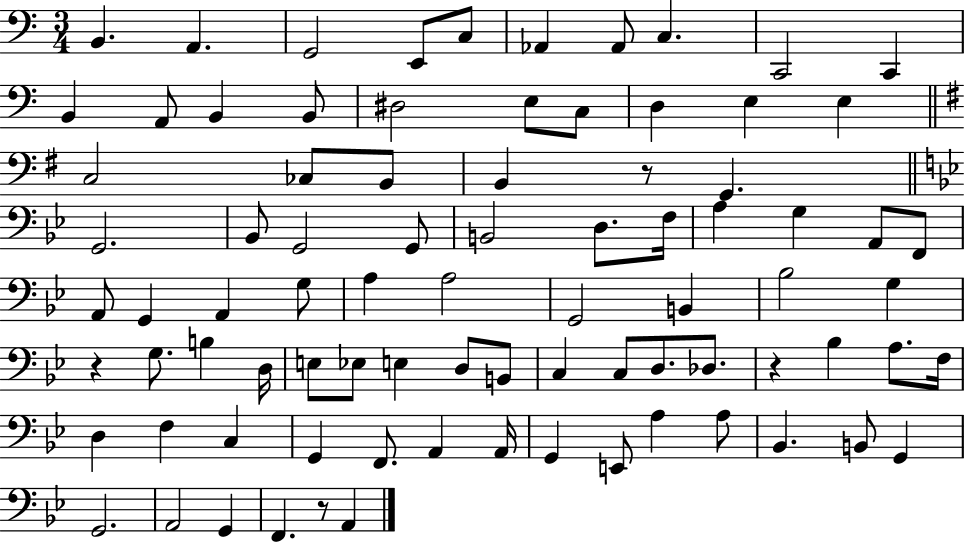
{
  \clef bass
  \numericTimeSignature
  \time 3/4
  \key c \major
  b,4. a,4. | g,2 e,8 c8 | aes,4 aes,8 c4. | c,2 c,4 | \break b,4 a,8 b,4 b,8 | dis2 e8 c8 | d4 e4 e4 | \bar "||" \break \key g \major c2 ces8 b,8 | b,4 r8 g,4. | \bar "||" \break \key bes \major g,2. | bes,8 g,2 g,8 | b,2 d8. f16 | a4 g4 a,8 f,8 | \break a,8 g,4 a,4 g8 | a4 a2 | g,2 b,4 | bes2 g4 | \break r4 g8. b4 d16 | e8 ees8 e4 d8 b,8 | c4 c8 d8. des8. | r4 bes4 a8. f16 | \break d4 f4 c4 | g,4 f,8. a,4 a,16 | g,4 e,8 a4 a8 | bes,4. b,8 g,4 | \break g,2. | a,2 g,4 | f,4. r8 a,4 | \bar "|."
}